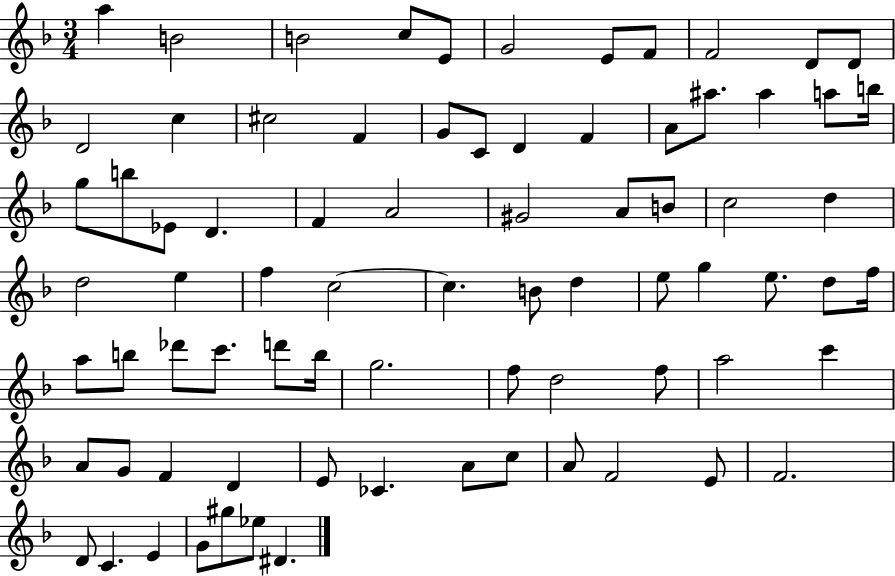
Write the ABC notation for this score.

X:1
T:
M:3/4
L:1/8
K:F
a2 =B4 | =B4 c E | G4 E F | F4 D D |
D4 c2 | ^c4 F2 | G C D2 F2 | A ^a3/2 ^a2 =a =b/2 |
g =b _E D3 | F2 A4 | ^G4 A =B | c4 d2 |
d4 e2 | f2 c4- | c3 =B d2 | e g2 e3/2 d f/2 |
a =b _d' c'3/2 =d' =b/2 | g6 | f d4 f | a4 c'2 |
A G F2 D2 | E _C3 A =c | A F4 E | F6 |
D C3 E2 | G ^g _e ^D3 |]